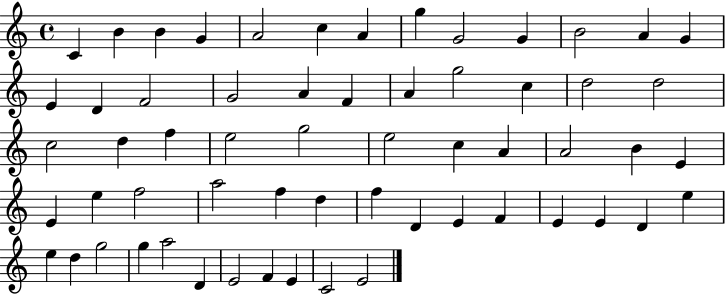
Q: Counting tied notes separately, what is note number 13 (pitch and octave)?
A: G4